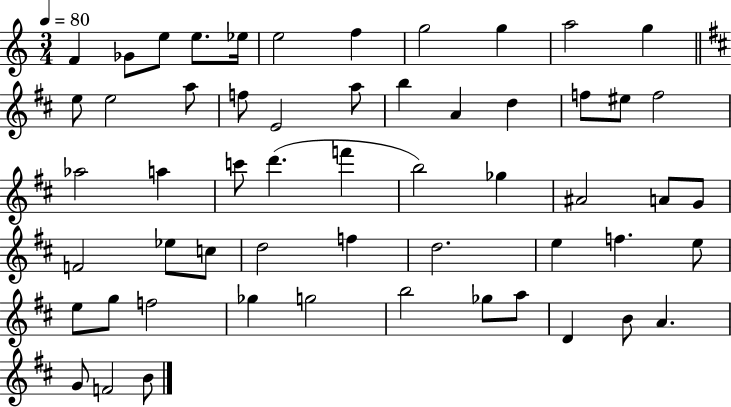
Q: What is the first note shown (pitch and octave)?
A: F4